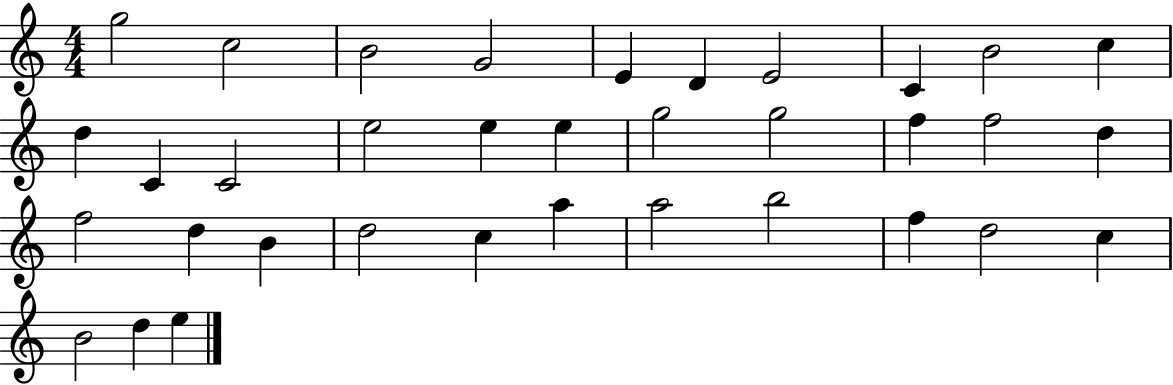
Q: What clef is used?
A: treble